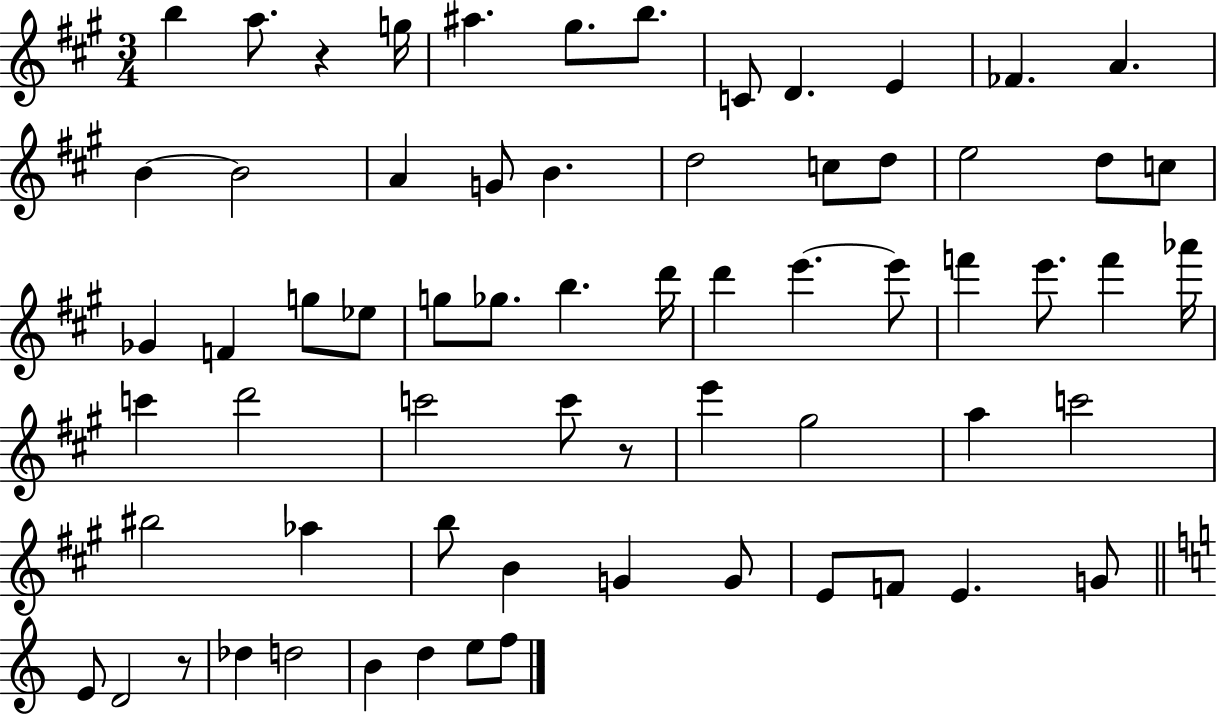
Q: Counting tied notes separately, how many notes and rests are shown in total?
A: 66